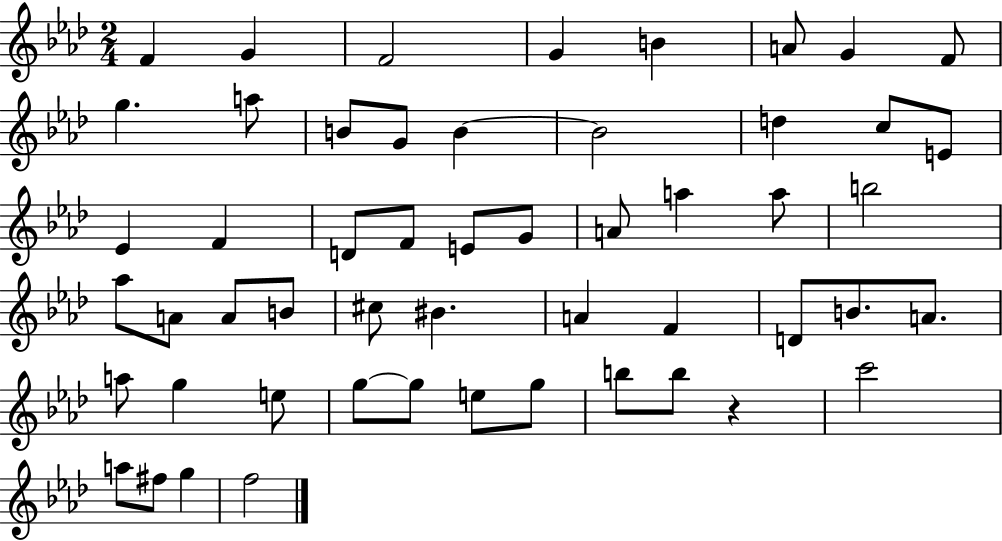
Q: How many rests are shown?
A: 1